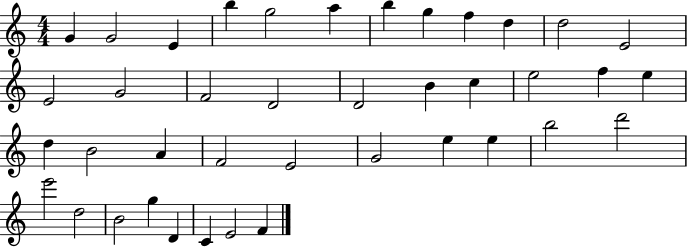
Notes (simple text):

G4/q G4/h E4/q B5/q G5/h A5/q B5/q G5/q F5/q D5/q D5/h E4/h E4/h G4/h F4/h D4/h D4/h B4/q C5/q E5/h F5/q E5/q D5/q B4/h A4/q F4/h E4/h G4/h E5/q E5/q B5/h D6/h E6/h D5/h B4/h G5/q D4/q C4/q E4/h F4/q